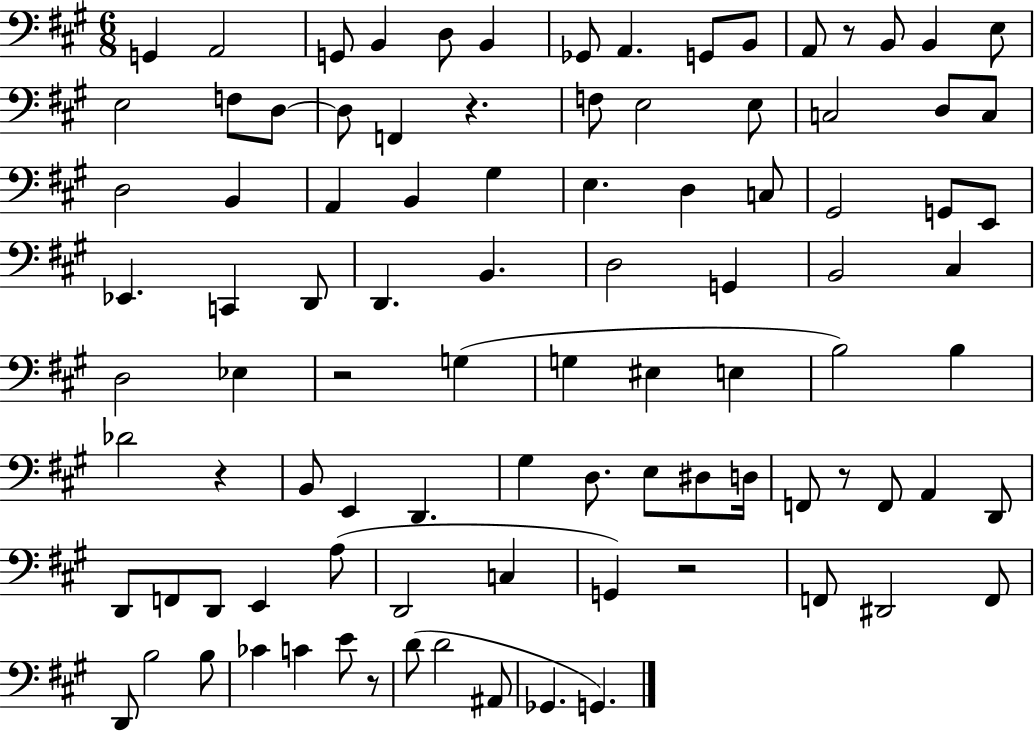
G2/q A2/h G2/e B2/q D3/e B2/q Gb2/e A2/q. G2/e B2/e A2/e R/e B2/e B2/q E3/e E3/h F3/e D3/e D3/e F2/q R/q. F3/e E3/h E3/e C3/h D3/e C3/e D3/h B2/q A2/q B2/q G#3/q E3/q. D3/q C3/e G#2/h G2/e E2/e Eb2/q. C2/q D2/e D2/q. B2/q. D3/h G2/q B2/h C#3/q D3/h Eb3/q R/h G3/q G3/q E#3/q E3/q B3/h B3/q Db4/h R/q B2/e E2/q D2/q. G#3/q D3/e. E3/e D#3/e D3/s F2/e R/e F2/e A2/q D2/e D2/e F2/e D2/e E2/q A3/e D2/h C3/q G2/q R/h F2/e D#2/h F2/e D2/e B3/h B3/e Cb4/q C4/q E4/e R/e D4/e D4/h A#2/e Gb2/q. G2/q.